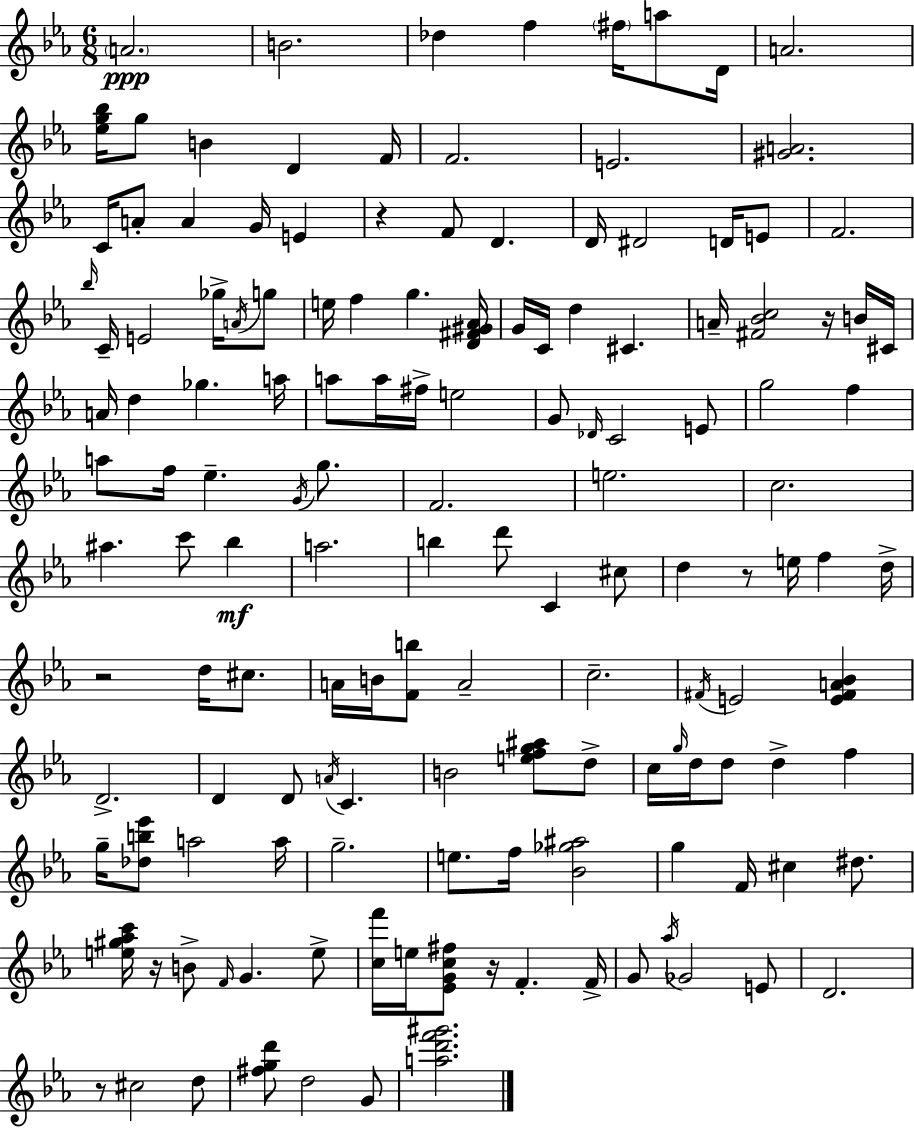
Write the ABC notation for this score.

X:1
T:
M:6/8
L:1/8
K:Eb
!ppp!=A6 | =B6 | _d2 f2 ^f/2 =a =D/2 | =A6 |
[egb]/2 g =B2 D2 F/2 | F6 | =E6 | [^G=A]6 |
C/2 .=A =A2 G/2 =E2 | z2 F D3 | D/2 ^D4 =D/2 =E | F6 |
{b/2} !tenuto!C/2 =E4 !accent!_g/2 {/=A/2} =g | =e/2 f2 g3 [D^F^GA]/2 | G/2 C/2 d2 ^C3 | !tenuto!=A/2 [^FBc]4 z/2 =B/2 ^C/2 |
=A/2 d2 _g3 =a/2 | =a =a/2 !accent!^f/2 =e4 | G {_D/2} C4 =E | g4 f2 |
=a f/2 !tenuto!e3 {/G/2} g3/2 | F6 | =e6 | c6 |
^a3 c' !mf!b2 | =a6 | =b2 d' C2 ^c | d2 z =e/2 f2 !accent!d/2 |
z4 d/2 ^c3/2 | =A/2 =B/2 [F=b] !tenuto!=A4 | !tenuto!c6 | {/^F/2} =E4 [=E^F=AB]2 |
!accent!D6 | D2 D {/=A/2} C3 | =B4 [=efg^a] !accent!d | c/2 {g/2} d/2 d !accent!d2 f2 |
!tenuto!g/2 [_d=be'] =a4 =a/2 | !tenuto!g6 | =e3/2 f/2 [B_g^a]4 | g2 F/2 ^c2 ^d3/2 |
[=e^gac']/2 z/2 !accent!=B {F/2} =G3 !accent!=e | [cf']/2 =e/2 [_EGc^f] z/2 .=F3 !accent!=F/2 | G {/a/2} _G4 =E | D6 |
z ^c4 d | [^fgd'] d4 G | [=ad'f'^g']6 |]